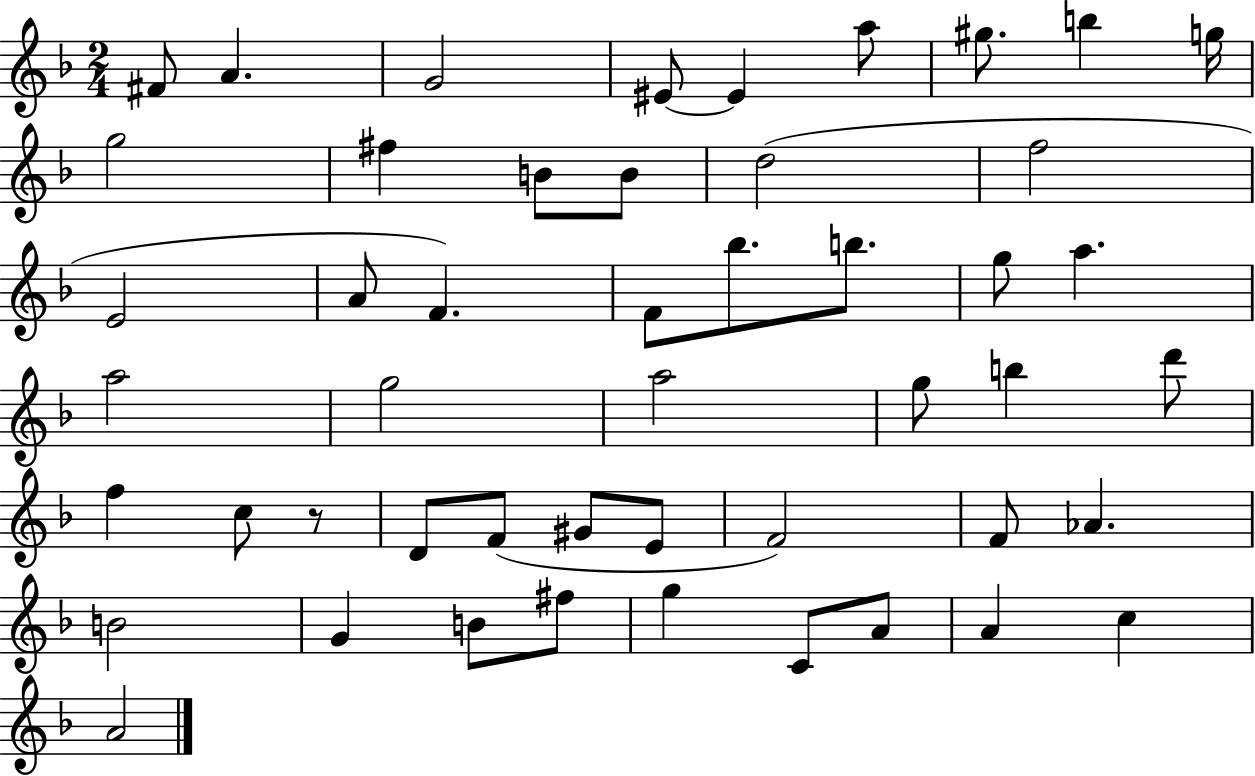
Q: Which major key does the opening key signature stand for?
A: F major